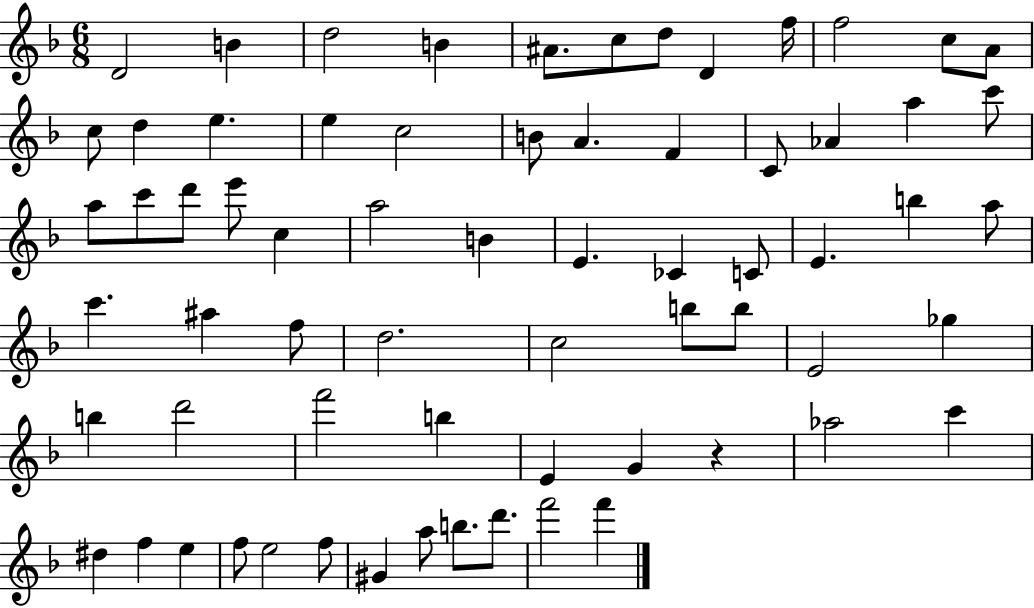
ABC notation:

X:1
T:
M:6/8
L:1/8
K:F
D4 =B2 | d4 =B2 | ^A3/2 c d D2 f/2 | f4 c A |
c d2 e3 | e2 c4 | =B A3 F2 | C _A2 =a2 c' |
a c' d' e' c2 | a4 =B2 | E3 _C2 =C | E3 =b2 a |
c'3 ^a2 f | d6 | c4 =b =b | E4 _g2 |
=b2 d'4 | f'4 =b2 | E2 G2 z2 | _a4 c'2 |
^d2 f2 e2 | f e4 f | ^G2 a =b3/2 d'3/2 | f'4 f'2 |]